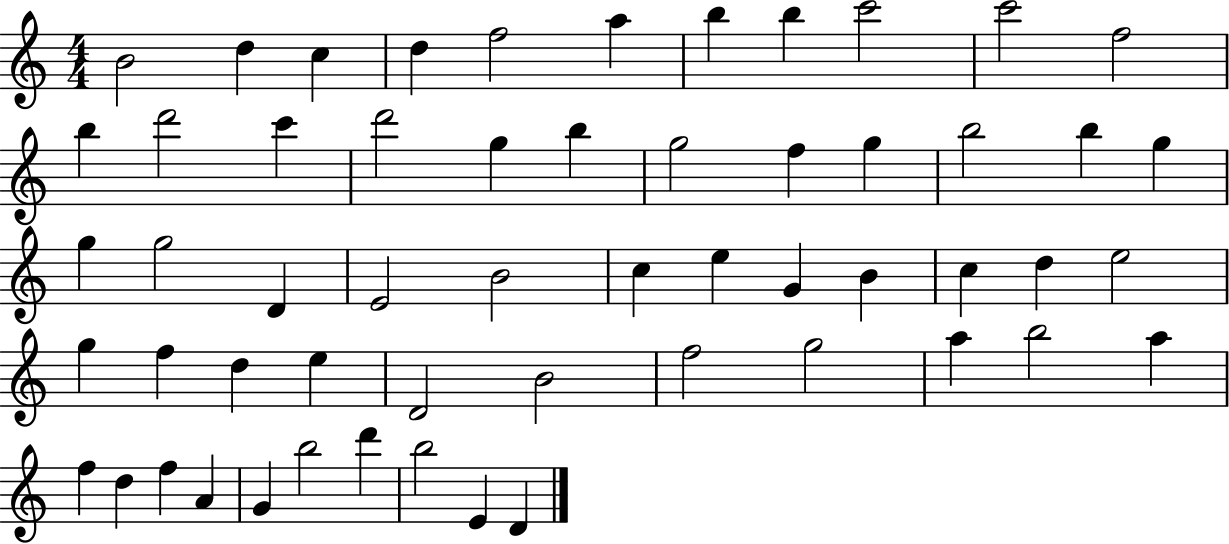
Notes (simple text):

B4/h D5/q C5/q D5/q F5/h A5/q B5/q B5/q C6/h C6/h F5/h B5/q D6/h C6/q D6/h G5/q B5/q G5/h F5/q G5/q B5/h B5/q G5/q G5/q G5/h D4/q E4/h B4/h C5/q E5/q G4/q B4/q C5/q D5/q E5/h G5/q F5/q D5/q E5/q D4/h B4/h F5/h G5/h A5/q B5/h A5/q F5/q D5/q F5/q A4/q G4/q B5/h D6/q B5/h E4/q D4/q